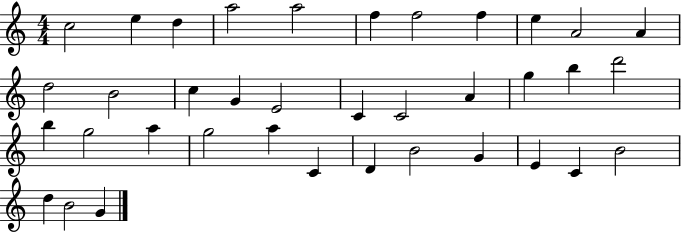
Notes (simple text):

C5/h E5/q D5/q A5/h A5/h F5/q F5/h F5/q E5/q A4/h A4/q D5/h B4/h C5/q G4/q E4/h C4/q C4/h A4/q G5/q B5/q D6/h B5/q G5/h A5/q G5/h A5/q C4/q D4/q B4/h G4/q E4/q C4/q B4/h D5/q B4/h G4/q